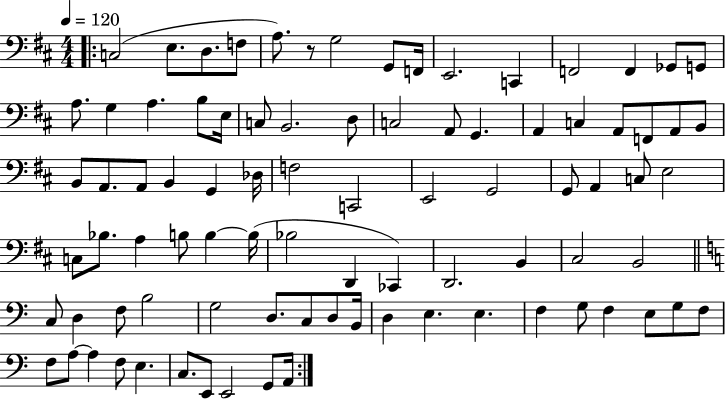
{
  \clef bass
  \numericTimeSignature
  \time 4/4
  \key d \major
  \tempo 4 = 120
  \repeat volta 2 { \bar ".|:" c2( e8. d8. f8 | a8.) r8 g2 g,8 f,16 | e,2. c,4 | f,2 f,4 ges,8 g,8 | \break a8. g4 a4. b8 e16 | c8 b,2. d8 | c2 a,8 g,4. | a,4 c4 a,8 f,8 a,8 b,8 | \break b,8 a,8. a,8 b,4 g,4 des16 | f2 c,2 | e,2 g,2 | g,8 a,4 c8 e2 | \break c8 bes8. a4 b8 b4~ b16( | bes2 d,4 ces,4) | d,2. b,4 | cis2 b,2 | \break \bar "||" \break \key c \major c8 d4 f8 b2 | g2 d8. c8 d8 b,16 | d4 e4. e4. | f4 g8 f4 e8 g8 f8 | \break f8 a8~ a4 f8 e4. | c8. e,8 e,2 g,8 a,16 | }
}